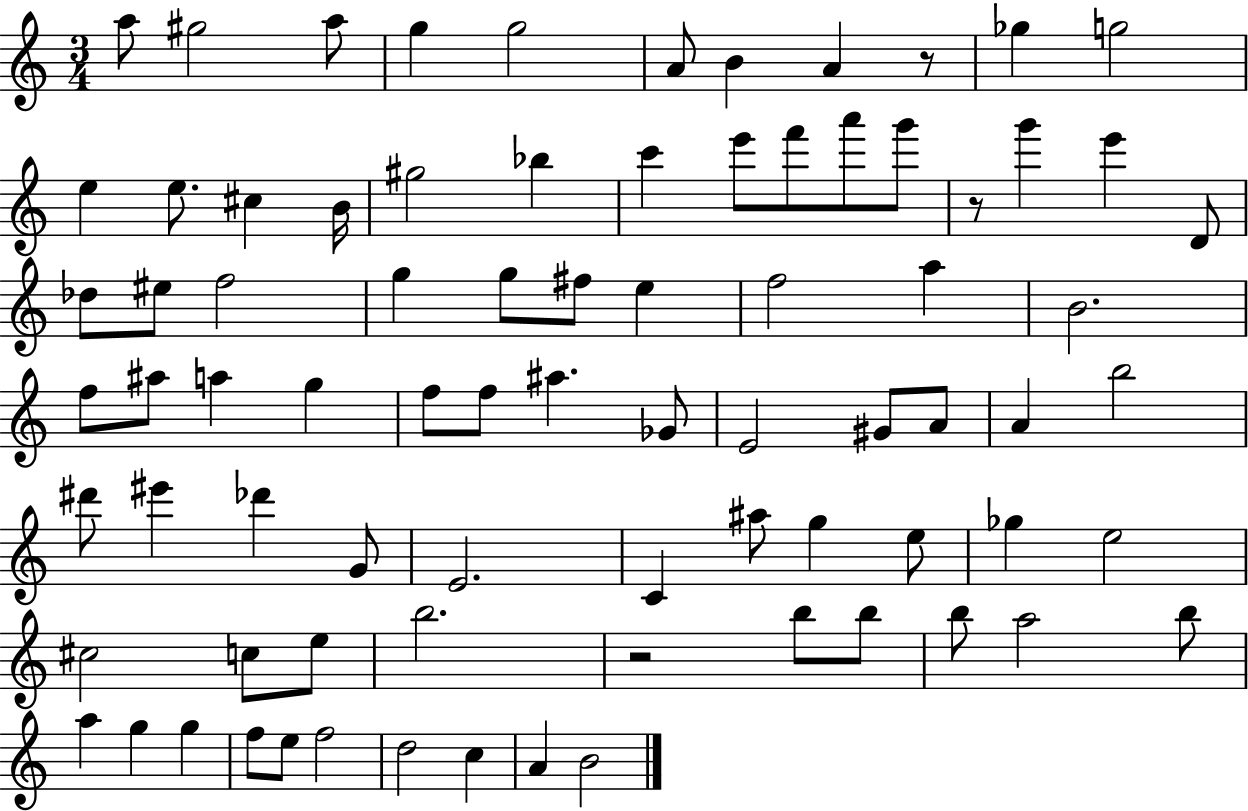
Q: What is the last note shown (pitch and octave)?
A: B4